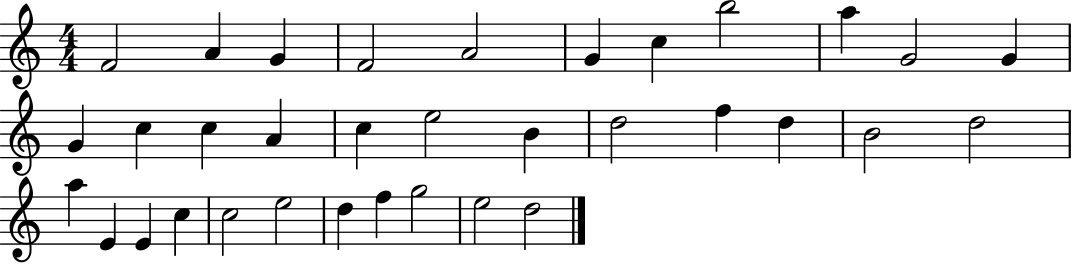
F4/h A4/q G4/q F4/h A4/h G4/q C5/q B5/h A5/q G4/h G4/q G4/q C5/q C5/q A4/q C5/q E5/h B4/q D5/h F5/q D5/q B4/h D5/h A5/q E4/q E4/q C5/q C5/h E5/h D5/q F5/q G5/h E5/h D5/h